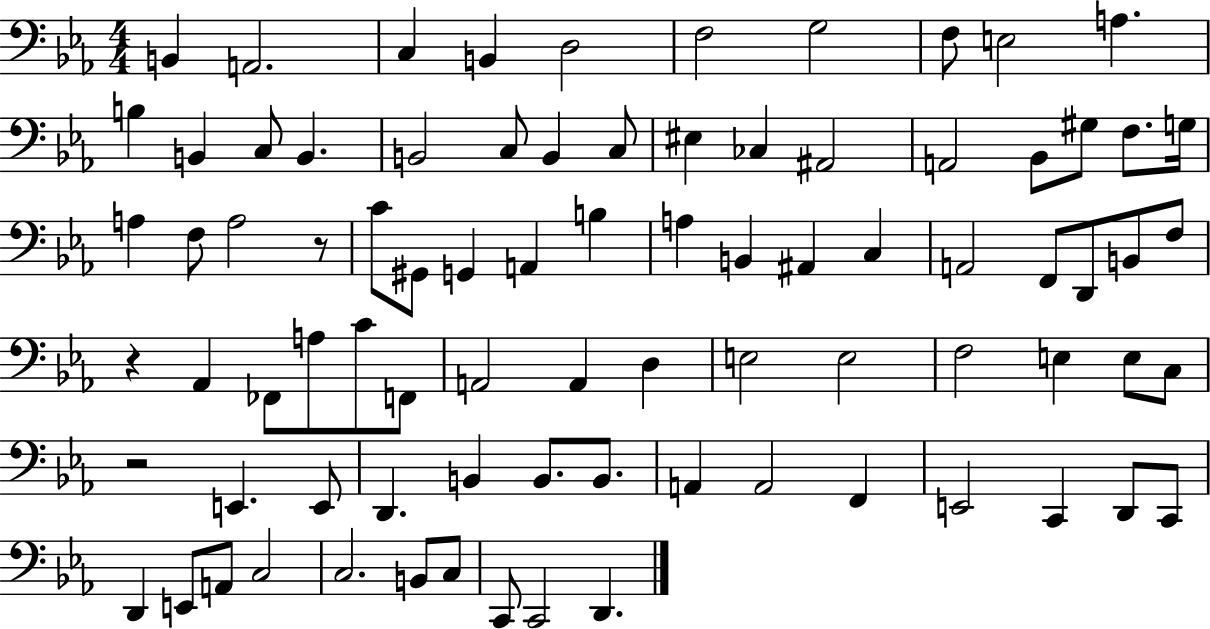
{
  \clef bass
  \numericTimeSignature
  \time 4/4
  \key ees \major
  b,4 a,2. | c4 b,4 d2 | f2 g2 | f8 e2 a4. | \break b4 b,4 c8 b,4. | b,2 c8 b,4 c8 | eis4 ces4 ais,2 | a,2 bes,8 gis8 f8. g16 | \break a4 f8 a2 r8 | c'8 gis,8 g,4 a,4 b4 | a4 b,4 ais,4 c4 | a,2 f,8 d,8 b,8 f8 | \break r4 aes,4 fes,8 a8 c'8 f,8 | a,2 a,4 d4 | e2 e2 | f2 e4 e8 c8 | \break r2 e,4. e,8 | d,4. b,4 b,8. b,8. | a,4 a,2 f,4 | e,2 c,4 d,8 c,8 | \break d,4 e,8 a,8 c2 | c2. b,8 c8 | c,8 c,2 d,4. | \bar "|."
}